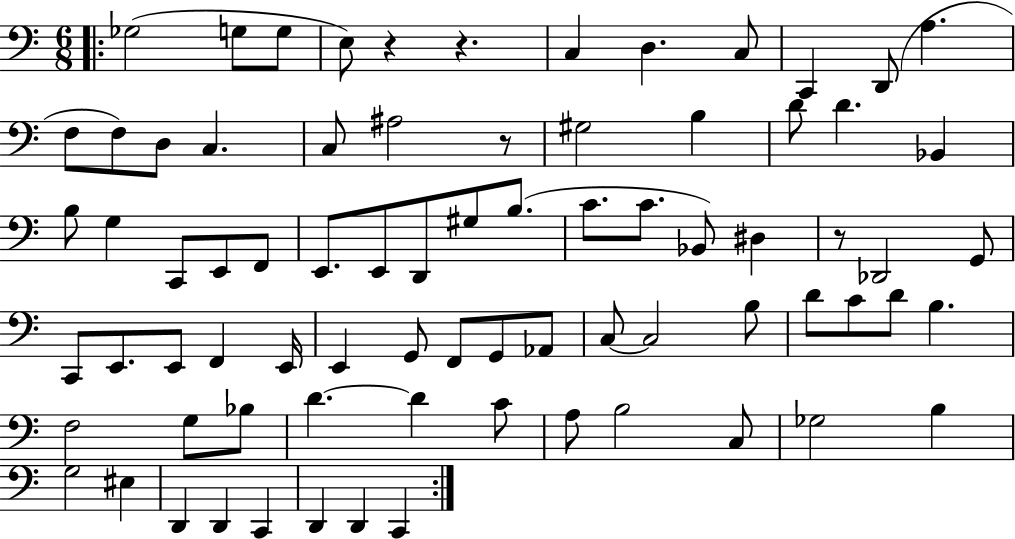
Gb3/h G3/e G3/e E3/e R/q R/q. C3/q D3/q. C3/e C2/q D2/e A3/q. F3/e F3/e D3/e C3/q. C3/e A#3/h R/e G#3/h B3/q D4/e D4/q. Bb2/q B3/e G3/q C2/e E2/e F2/e E2/e. E2/e D2/e G#3/e B3/e. C4/e. C4/e. Bb2/e D#3/q R/e Db2/h G2/e C2/e E2/e. E2/e F2/q E2/s E2/q G2/e F2/e G2/e Ab2/e C3/e C3/h B3/e D4/e C4/e D4/e B3/q. F3/h G3/e Bb3/e D4/q. D4/q C4/e A3/e B3/h C3/e Gb3/h B3/q G3/h E#3/q D2/q D2/q C2/q D2/q D2/q C2/q